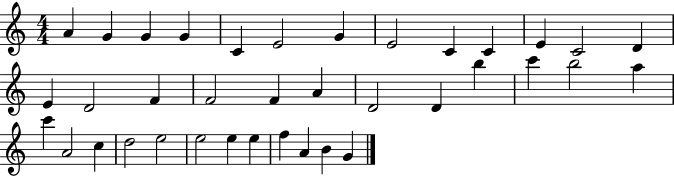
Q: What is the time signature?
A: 4/4